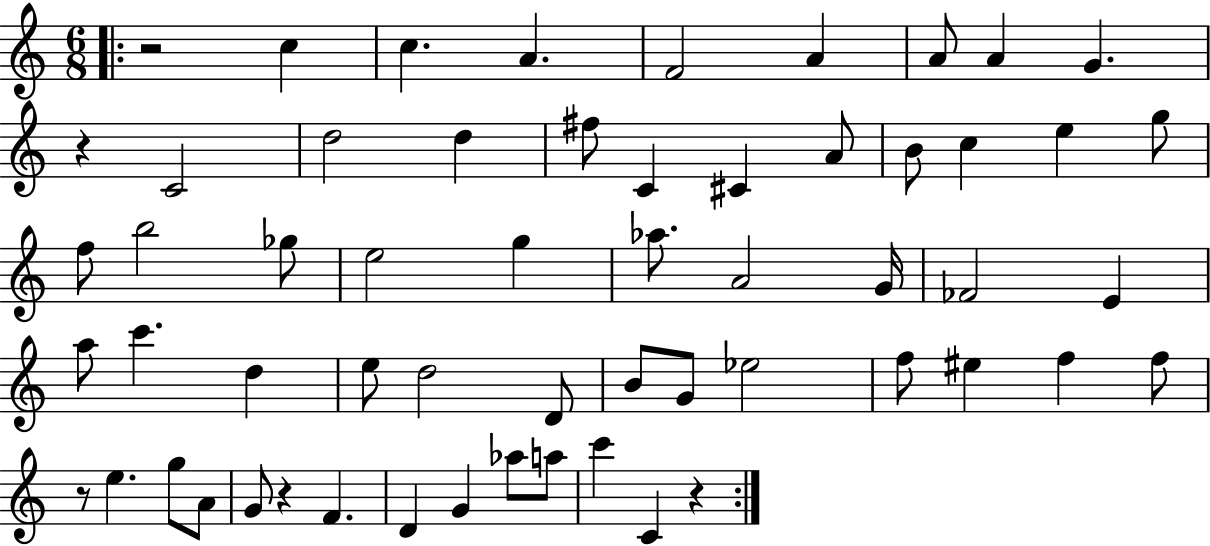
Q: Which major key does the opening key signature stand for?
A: C major